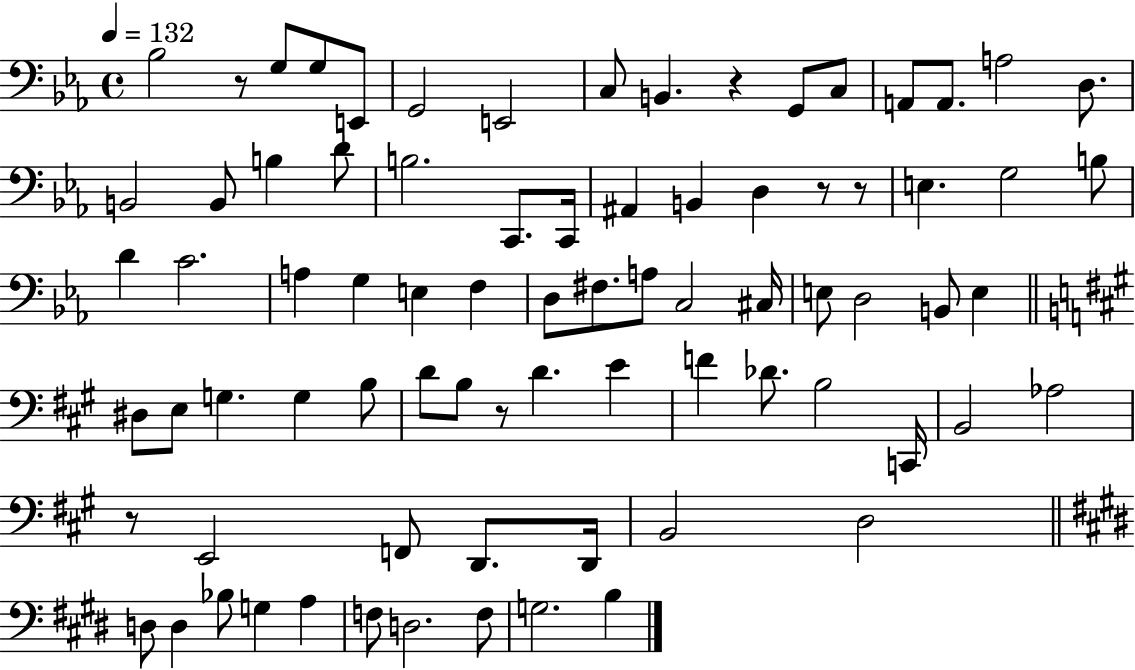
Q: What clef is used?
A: bass